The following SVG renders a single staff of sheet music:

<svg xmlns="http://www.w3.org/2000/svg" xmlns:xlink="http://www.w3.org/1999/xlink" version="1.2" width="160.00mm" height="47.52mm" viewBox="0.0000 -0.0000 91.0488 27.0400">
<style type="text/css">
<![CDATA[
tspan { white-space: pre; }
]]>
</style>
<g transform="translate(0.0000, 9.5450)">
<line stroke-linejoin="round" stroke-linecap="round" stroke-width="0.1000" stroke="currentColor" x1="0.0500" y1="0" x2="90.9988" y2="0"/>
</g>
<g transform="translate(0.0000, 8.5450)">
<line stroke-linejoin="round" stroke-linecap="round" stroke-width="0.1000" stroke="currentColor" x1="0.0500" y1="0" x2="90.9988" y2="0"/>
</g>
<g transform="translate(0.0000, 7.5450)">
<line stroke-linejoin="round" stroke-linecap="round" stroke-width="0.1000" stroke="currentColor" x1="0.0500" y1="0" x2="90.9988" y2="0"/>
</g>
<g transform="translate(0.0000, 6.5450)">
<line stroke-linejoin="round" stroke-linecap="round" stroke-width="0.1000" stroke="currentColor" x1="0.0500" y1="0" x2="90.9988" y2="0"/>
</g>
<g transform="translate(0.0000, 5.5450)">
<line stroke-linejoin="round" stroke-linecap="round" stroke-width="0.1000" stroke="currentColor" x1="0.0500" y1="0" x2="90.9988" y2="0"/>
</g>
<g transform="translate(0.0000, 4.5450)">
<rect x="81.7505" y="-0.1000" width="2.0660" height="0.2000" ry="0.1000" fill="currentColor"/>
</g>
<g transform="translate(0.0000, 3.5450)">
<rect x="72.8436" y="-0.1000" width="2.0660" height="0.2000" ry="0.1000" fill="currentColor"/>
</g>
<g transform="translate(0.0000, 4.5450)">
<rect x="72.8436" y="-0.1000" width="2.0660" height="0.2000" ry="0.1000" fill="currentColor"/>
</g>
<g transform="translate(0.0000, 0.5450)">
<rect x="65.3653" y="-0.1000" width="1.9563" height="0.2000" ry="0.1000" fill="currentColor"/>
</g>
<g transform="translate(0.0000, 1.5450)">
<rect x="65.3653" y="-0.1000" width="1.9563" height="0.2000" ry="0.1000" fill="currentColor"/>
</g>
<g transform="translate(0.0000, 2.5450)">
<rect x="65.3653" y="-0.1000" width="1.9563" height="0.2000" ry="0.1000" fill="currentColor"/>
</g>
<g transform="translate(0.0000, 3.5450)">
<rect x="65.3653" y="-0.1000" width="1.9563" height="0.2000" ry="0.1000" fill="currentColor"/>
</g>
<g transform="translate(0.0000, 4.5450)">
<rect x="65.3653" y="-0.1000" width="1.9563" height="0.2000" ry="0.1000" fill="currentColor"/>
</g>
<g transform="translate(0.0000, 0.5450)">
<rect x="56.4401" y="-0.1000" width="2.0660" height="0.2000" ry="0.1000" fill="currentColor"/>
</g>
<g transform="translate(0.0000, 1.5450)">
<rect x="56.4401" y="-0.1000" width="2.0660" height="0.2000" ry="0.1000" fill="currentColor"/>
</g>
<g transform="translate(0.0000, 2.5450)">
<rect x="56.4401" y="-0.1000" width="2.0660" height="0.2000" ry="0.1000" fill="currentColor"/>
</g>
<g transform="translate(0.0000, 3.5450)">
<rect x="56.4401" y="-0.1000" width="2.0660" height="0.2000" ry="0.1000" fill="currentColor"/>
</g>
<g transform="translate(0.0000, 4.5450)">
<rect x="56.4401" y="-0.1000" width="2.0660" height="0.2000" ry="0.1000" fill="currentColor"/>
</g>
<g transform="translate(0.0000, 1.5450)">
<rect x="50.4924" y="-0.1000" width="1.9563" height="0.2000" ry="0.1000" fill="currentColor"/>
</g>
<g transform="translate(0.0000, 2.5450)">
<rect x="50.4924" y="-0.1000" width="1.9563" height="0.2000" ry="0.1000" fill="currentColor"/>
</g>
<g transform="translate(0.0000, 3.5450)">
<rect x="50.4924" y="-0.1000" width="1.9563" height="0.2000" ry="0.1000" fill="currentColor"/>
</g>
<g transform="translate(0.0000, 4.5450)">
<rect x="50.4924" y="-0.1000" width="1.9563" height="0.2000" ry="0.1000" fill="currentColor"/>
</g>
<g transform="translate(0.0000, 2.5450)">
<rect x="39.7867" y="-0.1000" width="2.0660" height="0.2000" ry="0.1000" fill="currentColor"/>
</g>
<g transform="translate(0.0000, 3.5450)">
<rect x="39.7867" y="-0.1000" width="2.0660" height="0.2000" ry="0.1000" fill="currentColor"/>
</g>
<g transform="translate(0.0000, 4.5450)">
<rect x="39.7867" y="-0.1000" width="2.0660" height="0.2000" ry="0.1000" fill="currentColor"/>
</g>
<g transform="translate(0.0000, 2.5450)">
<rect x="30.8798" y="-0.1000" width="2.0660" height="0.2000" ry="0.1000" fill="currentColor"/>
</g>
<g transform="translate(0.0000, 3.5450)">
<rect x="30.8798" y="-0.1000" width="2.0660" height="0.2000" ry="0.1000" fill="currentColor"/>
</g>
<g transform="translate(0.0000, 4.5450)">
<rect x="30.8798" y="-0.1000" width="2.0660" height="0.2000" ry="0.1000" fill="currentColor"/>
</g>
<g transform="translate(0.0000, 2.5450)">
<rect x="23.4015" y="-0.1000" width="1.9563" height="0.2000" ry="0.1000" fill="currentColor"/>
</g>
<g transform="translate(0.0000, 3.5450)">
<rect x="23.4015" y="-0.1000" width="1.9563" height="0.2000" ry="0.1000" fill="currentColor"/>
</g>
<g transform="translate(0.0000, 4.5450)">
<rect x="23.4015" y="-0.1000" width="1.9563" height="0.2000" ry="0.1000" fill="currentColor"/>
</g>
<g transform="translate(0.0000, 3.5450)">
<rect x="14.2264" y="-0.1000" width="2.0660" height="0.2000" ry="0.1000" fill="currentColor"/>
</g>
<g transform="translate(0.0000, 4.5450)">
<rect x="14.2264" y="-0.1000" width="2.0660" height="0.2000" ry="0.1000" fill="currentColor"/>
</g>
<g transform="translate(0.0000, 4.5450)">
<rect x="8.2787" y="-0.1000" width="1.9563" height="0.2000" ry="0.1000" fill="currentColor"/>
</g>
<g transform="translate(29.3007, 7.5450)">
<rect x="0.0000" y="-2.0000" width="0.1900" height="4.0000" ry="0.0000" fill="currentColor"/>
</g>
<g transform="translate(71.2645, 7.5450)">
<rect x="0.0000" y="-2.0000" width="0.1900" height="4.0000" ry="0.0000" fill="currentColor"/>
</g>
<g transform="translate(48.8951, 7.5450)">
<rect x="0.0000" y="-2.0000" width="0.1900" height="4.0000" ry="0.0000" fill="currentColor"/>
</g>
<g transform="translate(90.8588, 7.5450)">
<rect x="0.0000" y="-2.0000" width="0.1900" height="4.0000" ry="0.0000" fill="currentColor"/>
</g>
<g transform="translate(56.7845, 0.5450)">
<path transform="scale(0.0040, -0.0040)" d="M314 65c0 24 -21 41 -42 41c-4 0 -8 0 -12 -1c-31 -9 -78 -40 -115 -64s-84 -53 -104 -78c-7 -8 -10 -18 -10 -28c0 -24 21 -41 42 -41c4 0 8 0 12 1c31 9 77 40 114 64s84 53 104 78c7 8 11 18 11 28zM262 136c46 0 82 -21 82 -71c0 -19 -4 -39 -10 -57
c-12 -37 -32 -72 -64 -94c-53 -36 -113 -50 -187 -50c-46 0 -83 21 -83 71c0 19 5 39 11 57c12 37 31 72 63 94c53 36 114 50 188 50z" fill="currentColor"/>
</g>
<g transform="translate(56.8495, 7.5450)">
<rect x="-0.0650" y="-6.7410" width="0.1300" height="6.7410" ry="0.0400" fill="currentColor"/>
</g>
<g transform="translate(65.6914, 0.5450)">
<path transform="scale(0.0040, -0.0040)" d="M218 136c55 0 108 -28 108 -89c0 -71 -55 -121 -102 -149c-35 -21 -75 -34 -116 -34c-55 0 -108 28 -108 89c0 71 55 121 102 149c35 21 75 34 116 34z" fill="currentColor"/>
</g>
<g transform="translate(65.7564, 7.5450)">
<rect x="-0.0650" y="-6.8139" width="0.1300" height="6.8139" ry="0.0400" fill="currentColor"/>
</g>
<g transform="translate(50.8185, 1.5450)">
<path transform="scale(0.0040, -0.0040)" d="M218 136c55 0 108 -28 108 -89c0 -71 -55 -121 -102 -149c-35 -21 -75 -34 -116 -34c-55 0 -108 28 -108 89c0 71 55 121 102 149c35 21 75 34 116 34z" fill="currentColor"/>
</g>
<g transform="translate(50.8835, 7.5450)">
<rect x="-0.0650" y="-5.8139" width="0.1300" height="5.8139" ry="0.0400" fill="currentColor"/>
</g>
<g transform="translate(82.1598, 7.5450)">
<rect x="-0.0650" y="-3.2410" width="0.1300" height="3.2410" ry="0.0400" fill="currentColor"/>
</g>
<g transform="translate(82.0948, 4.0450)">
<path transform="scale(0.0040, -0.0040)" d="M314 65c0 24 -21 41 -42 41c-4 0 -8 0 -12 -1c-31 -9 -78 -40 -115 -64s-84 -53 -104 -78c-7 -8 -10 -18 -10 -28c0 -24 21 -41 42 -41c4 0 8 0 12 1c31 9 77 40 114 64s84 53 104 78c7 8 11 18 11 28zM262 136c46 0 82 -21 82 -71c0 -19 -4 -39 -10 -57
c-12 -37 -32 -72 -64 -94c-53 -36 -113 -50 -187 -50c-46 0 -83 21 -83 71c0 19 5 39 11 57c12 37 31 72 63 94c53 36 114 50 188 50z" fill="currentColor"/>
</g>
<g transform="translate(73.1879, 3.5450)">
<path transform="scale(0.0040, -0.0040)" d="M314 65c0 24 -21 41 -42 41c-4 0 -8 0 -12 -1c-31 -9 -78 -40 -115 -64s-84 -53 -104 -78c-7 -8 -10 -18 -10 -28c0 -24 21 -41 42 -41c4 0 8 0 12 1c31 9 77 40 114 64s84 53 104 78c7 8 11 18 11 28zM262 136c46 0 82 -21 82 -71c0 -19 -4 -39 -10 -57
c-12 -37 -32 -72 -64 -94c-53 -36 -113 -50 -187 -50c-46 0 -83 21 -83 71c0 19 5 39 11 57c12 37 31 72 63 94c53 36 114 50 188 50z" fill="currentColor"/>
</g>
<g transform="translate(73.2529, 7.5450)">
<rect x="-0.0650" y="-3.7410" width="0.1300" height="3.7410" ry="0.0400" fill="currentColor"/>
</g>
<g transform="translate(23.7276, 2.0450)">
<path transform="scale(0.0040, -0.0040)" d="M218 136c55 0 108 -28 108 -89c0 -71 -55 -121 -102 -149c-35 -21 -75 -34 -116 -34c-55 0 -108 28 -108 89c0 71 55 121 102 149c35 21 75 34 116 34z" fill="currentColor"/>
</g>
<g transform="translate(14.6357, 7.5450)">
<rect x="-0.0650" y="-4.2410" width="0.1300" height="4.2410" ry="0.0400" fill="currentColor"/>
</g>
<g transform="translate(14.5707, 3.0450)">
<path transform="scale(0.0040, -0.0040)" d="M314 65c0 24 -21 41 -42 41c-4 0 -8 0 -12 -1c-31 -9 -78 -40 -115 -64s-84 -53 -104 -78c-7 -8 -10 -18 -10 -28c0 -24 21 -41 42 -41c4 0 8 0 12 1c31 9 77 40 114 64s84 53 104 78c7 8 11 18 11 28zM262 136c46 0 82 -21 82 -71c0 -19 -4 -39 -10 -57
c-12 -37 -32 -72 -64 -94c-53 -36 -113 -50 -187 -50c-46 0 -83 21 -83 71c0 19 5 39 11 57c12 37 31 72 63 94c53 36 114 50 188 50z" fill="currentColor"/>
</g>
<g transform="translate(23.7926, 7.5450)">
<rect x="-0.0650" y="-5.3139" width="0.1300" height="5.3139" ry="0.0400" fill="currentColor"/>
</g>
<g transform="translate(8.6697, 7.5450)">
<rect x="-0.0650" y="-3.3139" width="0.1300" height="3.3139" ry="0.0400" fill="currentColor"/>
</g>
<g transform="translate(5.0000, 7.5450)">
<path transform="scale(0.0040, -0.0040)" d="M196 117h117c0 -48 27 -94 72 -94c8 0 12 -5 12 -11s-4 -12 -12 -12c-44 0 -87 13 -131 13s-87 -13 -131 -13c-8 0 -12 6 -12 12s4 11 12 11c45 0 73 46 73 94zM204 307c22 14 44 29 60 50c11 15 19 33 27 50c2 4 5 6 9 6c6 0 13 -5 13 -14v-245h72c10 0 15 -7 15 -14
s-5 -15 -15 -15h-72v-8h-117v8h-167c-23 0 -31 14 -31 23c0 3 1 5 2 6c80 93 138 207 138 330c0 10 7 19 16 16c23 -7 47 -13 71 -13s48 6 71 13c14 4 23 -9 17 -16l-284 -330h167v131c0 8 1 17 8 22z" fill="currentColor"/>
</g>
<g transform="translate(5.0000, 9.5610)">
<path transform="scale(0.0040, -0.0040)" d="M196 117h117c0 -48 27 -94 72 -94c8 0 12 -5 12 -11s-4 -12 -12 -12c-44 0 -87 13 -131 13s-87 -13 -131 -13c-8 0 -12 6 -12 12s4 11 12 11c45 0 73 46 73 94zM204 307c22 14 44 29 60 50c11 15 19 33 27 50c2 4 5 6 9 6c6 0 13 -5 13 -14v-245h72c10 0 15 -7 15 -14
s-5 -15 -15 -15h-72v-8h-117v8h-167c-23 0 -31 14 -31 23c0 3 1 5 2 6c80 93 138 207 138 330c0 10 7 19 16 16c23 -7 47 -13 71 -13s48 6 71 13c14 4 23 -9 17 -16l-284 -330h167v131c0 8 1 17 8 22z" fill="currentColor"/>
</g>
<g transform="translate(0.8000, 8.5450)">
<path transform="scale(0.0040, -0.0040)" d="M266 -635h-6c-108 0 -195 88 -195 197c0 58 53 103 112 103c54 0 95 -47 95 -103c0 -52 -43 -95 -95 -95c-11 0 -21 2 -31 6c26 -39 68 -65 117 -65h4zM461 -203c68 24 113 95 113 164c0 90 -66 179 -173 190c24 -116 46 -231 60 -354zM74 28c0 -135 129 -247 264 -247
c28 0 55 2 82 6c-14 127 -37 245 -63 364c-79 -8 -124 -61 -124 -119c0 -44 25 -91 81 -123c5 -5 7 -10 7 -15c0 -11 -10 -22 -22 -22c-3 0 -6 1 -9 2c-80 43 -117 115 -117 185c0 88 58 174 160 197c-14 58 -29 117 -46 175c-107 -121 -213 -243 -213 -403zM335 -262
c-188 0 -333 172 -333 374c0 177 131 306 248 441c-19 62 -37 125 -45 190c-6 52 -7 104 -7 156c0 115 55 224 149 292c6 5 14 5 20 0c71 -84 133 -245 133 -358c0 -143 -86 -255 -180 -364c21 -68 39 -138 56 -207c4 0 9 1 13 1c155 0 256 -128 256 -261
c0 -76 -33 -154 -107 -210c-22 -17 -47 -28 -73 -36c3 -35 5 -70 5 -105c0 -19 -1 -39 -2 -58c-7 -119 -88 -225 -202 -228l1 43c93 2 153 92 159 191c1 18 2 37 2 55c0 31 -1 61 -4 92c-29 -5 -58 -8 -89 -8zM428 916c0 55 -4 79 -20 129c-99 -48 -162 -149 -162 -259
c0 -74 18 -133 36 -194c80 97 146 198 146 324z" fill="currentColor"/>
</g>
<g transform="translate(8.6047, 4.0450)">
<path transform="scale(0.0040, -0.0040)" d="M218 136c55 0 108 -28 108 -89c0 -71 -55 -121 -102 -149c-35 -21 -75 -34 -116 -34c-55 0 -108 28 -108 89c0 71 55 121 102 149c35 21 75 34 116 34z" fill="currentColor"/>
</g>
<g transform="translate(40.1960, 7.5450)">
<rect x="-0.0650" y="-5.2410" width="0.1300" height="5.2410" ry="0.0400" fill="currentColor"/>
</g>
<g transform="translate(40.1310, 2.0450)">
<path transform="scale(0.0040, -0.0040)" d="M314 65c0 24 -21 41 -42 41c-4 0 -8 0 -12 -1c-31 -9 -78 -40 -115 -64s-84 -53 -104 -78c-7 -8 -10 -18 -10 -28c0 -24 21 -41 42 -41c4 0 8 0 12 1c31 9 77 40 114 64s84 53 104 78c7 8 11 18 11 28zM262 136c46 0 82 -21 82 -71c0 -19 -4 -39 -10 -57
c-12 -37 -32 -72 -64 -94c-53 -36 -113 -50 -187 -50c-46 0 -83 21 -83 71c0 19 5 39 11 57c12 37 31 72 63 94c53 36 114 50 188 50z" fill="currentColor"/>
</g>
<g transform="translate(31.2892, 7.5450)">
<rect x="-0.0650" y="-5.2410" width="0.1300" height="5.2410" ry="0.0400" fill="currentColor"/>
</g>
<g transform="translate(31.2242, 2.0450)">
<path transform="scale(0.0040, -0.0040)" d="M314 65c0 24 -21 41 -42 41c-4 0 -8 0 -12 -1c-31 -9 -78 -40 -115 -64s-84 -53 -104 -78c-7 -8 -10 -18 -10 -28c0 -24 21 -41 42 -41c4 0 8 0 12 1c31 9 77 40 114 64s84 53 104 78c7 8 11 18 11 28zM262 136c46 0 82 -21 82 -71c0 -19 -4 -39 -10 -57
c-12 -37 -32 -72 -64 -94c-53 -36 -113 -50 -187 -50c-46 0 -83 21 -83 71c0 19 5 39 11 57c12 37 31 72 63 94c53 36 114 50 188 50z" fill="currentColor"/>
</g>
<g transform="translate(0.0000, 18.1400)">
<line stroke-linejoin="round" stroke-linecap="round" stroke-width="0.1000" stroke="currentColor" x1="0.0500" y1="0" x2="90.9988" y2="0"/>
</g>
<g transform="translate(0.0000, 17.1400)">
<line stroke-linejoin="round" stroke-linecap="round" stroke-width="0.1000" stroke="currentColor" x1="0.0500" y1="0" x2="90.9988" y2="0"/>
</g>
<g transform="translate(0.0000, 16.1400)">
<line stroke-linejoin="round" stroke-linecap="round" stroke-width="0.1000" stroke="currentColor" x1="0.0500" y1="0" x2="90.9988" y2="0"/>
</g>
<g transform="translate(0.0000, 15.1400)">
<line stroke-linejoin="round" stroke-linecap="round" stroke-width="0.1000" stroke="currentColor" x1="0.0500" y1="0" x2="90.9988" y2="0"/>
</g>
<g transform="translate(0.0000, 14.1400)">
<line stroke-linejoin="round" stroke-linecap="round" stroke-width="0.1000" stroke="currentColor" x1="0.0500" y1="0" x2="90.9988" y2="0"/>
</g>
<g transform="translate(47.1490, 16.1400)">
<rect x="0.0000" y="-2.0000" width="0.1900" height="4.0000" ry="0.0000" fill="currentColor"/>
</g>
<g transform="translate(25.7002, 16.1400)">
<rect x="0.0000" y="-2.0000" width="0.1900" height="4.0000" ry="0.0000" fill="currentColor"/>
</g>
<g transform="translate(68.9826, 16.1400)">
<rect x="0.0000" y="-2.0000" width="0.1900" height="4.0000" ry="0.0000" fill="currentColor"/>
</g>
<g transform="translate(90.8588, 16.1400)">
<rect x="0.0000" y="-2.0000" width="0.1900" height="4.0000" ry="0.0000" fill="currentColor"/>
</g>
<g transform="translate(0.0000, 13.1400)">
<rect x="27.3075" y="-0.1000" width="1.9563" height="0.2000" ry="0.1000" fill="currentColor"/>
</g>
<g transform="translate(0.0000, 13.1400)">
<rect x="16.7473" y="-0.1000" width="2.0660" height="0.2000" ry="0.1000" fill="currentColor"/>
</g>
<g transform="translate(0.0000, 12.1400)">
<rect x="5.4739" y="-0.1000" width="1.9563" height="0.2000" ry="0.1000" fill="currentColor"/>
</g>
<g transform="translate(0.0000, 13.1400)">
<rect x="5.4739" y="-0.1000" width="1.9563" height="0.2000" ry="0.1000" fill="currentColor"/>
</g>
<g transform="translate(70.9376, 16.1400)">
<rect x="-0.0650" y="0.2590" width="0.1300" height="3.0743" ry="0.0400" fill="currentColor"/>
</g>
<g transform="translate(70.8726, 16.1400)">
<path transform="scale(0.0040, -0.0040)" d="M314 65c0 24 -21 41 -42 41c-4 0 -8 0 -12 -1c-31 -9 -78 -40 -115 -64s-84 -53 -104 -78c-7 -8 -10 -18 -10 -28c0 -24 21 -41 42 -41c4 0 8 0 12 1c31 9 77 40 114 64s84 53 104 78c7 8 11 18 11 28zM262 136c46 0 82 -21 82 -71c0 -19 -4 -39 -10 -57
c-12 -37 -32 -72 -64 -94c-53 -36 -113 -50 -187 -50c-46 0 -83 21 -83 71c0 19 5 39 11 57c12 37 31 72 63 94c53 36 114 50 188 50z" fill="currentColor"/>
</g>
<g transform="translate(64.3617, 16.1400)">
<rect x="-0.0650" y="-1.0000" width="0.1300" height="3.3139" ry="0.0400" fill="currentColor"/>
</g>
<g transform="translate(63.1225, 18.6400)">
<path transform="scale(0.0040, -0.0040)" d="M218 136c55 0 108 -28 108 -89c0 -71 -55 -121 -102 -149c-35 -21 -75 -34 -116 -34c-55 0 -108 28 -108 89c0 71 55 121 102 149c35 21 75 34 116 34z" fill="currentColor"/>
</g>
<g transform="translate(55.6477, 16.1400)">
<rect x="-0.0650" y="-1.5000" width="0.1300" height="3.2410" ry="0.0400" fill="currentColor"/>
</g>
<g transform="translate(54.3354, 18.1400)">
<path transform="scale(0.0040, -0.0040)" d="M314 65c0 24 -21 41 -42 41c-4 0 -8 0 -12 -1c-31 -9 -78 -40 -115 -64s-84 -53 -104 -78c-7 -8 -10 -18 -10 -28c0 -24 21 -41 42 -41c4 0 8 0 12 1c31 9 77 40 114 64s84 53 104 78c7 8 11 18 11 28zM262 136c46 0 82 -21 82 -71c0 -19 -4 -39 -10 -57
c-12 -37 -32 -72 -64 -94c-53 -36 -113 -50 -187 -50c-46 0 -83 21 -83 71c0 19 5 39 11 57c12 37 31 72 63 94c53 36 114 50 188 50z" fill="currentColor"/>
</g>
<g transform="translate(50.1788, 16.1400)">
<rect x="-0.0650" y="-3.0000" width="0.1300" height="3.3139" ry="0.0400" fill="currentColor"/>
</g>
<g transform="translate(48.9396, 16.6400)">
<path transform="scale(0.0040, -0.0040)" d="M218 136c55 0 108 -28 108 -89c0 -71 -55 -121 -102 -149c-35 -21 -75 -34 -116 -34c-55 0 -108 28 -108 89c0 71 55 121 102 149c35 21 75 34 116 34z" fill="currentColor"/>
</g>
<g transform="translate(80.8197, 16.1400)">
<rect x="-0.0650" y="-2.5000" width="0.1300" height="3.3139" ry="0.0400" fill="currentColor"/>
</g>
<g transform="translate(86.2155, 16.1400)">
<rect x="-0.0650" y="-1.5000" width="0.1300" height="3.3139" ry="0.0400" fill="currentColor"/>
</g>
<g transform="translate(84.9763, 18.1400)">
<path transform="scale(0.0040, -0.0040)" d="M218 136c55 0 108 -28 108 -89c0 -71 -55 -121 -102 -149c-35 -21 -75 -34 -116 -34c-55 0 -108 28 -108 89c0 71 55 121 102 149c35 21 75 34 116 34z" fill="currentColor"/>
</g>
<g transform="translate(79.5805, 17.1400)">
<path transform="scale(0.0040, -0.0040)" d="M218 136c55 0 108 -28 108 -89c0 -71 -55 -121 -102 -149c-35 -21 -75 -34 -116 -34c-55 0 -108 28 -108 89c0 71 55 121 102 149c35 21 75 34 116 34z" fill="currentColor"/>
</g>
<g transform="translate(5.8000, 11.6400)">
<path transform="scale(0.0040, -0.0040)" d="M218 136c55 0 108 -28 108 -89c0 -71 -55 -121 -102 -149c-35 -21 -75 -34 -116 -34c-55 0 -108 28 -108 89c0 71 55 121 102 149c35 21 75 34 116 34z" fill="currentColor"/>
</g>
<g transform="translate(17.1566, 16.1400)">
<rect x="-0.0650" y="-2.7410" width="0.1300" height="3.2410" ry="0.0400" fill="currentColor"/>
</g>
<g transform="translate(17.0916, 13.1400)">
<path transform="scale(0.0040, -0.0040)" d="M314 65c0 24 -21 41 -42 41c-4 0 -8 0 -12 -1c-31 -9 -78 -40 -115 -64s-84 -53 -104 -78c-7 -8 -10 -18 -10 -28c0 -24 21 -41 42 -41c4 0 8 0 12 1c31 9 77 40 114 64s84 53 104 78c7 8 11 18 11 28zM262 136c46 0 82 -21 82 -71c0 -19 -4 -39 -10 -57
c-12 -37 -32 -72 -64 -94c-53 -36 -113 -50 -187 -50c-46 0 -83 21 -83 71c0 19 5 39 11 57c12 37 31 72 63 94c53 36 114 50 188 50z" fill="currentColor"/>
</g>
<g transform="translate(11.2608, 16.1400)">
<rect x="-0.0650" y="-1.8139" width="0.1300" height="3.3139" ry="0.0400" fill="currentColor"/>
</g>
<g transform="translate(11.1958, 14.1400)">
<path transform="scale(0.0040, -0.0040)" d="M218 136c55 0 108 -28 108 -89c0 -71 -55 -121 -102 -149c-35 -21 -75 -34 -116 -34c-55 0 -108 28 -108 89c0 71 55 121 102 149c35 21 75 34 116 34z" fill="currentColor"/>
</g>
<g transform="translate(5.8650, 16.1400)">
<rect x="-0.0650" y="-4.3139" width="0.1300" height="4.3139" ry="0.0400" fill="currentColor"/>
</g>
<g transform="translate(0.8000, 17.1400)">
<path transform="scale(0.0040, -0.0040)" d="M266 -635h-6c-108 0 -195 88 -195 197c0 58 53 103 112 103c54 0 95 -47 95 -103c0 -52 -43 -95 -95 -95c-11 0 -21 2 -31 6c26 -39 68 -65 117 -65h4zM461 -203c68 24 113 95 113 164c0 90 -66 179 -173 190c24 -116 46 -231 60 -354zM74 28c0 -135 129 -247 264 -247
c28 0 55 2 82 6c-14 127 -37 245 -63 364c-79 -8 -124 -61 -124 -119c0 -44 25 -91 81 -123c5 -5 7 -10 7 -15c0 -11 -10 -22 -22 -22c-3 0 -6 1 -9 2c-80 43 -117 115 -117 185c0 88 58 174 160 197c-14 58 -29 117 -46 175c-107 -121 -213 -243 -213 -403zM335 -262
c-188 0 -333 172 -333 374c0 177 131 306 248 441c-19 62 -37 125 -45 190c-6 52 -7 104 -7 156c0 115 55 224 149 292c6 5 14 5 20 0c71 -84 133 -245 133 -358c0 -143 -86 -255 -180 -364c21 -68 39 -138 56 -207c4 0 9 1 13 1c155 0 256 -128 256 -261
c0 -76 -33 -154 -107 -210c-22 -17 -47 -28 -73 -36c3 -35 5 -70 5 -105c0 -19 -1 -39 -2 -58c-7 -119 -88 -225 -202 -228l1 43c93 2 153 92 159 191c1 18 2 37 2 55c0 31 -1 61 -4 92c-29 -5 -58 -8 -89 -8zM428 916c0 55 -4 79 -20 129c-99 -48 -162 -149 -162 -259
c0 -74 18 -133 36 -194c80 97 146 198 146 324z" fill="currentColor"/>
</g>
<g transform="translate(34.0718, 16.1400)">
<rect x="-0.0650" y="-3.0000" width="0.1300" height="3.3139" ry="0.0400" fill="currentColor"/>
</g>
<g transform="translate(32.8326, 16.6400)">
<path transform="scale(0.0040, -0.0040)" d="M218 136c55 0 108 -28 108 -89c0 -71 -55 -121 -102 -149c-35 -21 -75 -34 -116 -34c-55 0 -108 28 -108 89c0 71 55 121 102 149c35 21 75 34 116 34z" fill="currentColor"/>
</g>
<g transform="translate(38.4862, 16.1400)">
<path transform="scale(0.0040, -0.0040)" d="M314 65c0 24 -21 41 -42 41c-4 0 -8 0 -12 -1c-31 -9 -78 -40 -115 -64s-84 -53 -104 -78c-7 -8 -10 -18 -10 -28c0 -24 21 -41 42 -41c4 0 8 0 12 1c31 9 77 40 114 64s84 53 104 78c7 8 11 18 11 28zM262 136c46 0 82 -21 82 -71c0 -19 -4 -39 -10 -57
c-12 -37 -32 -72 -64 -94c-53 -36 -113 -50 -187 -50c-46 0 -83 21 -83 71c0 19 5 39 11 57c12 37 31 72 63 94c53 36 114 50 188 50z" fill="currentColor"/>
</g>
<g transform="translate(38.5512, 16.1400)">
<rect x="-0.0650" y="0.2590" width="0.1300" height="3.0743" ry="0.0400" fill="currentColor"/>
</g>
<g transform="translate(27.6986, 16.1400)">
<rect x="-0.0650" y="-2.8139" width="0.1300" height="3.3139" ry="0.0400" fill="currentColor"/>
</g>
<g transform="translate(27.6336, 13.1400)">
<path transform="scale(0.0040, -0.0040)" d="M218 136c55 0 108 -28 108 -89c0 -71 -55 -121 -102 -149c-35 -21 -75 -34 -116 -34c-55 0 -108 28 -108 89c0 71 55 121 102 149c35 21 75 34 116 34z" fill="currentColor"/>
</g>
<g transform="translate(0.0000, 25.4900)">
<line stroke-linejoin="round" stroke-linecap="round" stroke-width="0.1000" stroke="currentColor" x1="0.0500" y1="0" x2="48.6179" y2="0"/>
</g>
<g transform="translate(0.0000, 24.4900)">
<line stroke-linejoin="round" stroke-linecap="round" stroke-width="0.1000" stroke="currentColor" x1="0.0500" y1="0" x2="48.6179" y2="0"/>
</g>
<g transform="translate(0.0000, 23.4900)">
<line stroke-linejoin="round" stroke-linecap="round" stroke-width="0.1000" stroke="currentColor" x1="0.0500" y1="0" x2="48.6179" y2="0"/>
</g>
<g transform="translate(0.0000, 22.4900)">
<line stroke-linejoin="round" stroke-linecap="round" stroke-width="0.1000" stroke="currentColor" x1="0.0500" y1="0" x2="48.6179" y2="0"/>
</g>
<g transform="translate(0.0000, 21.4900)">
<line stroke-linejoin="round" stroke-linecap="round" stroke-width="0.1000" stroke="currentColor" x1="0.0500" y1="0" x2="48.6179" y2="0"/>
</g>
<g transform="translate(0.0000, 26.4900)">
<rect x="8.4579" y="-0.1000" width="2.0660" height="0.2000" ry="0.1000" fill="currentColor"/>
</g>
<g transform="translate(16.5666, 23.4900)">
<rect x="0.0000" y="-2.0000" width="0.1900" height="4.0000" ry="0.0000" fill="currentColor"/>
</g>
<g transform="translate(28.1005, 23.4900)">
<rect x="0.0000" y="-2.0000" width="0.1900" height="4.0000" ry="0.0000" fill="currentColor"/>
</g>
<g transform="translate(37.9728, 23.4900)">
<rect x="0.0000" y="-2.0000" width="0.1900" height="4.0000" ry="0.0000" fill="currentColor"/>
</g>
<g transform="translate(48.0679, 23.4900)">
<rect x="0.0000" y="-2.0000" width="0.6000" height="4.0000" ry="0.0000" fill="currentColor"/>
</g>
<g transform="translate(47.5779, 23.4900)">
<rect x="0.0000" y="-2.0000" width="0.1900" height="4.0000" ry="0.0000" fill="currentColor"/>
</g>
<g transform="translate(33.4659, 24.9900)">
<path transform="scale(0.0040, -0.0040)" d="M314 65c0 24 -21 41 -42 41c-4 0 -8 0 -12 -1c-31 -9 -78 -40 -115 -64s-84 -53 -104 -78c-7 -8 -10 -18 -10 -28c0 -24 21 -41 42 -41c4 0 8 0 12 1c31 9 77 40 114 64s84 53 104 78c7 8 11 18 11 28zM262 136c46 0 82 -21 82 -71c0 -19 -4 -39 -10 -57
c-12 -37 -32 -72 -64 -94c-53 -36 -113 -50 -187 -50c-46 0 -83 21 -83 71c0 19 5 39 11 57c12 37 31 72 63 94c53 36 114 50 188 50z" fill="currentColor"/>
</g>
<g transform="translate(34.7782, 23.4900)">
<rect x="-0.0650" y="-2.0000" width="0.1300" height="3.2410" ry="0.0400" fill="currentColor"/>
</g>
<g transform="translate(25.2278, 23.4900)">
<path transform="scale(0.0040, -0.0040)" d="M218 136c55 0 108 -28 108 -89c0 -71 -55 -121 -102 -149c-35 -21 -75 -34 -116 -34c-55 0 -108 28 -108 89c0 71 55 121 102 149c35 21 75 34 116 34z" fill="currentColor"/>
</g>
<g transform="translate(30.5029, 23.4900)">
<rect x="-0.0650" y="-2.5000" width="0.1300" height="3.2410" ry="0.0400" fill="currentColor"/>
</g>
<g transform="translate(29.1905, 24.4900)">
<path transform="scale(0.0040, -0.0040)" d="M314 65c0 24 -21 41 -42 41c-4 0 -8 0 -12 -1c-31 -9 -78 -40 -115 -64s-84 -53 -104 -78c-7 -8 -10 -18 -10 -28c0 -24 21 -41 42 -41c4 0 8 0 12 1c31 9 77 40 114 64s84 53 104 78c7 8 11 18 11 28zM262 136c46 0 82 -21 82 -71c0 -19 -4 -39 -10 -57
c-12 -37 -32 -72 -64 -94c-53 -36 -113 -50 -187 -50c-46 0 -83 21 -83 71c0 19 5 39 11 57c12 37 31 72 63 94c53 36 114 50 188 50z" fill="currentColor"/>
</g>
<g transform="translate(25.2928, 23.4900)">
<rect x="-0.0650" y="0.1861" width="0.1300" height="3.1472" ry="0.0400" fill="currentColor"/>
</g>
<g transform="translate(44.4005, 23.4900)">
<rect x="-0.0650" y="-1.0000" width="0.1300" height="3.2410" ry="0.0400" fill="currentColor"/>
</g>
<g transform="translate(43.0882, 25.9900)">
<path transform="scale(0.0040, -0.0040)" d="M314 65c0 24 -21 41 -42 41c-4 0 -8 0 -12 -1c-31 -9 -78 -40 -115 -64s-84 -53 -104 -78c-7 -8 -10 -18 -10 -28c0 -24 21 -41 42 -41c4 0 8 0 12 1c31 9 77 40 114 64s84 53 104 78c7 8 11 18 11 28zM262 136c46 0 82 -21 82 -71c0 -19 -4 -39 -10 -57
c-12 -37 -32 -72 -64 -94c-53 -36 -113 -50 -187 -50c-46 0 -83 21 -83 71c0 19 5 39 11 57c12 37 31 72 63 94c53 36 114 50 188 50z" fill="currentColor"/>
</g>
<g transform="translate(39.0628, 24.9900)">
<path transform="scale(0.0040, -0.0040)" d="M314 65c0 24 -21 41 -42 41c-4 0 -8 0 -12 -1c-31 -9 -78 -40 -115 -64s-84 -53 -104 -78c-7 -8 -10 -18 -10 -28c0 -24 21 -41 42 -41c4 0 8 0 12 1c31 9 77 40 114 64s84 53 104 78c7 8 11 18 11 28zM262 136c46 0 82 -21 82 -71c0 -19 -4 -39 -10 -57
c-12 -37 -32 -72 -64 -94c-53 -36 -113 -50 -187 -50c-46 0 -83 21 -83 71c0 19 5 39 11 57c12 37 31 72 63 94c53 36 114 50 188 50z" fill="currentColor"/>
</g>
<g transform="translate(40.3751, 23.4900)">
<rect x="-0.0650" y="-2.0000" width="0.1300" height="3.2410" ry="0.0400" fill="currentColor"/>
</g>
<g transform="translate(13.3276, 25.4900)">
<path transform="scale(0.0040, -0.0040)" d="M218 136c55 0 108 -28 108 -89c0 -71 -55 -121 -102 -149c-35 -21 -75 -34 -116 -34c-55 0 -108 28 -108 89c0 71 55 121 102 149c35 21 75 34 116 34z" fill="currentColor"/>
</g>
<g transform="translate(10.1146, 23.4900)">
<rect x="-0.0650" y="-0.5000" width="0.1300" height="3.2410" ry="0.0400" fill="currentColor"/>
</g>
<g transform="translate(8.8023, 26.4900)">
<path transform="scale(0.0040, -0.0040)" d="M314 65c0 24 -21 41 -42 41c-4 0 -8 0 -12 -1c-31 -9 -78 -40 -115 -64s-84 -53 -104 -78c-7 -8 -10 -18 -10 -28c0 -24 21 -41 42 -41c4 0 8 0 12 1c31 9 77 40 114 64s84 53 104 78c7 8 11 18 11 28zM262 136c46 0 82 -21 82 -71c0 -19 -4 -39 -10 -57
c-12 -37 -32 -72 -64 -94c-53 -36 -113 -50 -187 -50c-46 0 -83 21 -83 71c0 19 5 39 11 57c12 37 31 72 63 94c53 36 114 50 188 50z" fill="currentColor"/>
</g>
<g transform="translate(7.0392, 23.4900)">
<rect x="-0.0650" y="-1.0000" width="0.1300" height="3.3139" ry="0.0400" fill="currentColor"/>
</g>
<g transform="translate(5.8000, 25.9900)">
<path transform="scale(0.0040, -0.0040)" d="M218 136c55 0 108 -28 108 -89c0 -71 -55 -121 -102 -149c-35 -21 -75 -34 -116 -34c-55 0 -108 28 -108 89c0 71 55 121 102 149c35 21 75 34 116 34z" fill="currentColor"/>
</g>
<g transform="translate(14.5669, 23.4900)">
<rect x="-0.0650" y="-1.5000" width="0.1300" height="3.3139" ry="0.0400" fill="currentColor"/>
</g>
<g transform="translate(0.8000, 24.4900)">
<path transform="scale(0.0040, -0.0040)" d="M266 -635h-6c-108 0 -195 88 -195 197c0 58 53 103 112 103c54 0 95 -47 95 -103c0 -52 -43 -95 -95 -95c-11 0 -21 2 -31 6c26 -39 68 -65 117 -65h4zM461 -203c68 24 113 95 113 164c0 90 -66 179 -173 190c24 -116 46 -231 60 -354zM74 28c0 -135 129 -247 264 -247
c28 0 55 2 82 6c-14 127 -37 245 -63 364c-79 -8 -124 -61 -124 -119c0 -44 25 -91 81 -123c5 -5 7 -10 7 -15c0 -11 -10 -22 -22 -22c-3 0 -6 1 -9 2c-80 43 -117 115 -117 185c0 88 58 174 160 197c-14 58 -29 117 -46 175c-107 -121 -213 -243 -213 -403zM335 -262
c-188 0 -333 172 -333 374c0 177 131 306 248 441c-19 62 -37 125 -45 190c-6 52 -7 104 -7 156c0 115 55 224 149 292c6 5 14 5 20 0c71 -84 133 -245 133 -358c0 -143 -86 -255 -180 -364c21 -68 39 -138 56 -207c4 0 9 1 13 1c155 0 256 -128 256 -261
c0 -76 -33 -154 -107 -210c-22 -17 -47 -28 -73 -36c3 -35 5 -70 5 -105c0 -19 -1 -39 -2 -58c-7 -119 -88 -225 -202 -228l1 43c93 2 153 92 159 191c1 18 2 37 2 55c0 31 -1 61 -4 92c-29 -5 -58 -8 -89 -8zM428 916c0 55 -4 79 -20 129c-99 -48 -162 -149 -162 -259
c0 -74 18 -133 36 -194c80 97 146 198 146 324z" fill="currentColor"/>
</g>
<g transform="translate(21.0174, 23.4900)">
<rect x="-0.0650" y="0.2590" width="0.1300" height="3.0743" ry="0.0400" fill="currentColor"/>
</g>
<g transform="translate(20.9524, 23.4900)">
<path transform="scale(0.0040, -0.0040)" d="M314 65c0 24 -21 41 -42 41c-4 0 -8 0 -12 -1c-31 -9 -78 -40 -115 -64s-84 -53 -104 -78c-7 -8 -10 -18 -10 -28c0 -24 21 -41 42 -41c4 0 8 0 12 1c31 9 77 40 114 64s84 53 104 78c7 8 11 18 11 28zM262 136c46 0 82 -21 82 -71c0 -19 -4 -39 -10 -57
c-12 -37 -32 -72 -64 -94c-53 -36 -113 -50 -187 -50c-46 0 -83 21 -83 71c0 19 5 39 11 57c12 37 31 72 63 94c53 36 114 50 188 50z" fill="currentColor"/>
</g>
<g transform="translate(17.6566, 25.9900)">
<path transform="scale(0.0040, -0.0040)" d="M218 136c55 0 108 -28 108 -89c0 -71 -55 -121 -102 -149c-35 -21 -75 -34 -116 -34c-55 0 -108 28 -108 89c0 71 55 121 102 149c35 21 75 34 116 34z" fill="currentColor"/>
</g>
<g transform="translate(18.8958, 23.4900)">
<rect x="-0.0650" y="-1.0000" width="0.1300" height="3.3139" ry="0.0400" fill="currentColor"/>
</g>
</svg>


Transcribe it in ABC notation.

X:1
T:
M:4/4
L:1/8
K:C
b2 d'4 f'2 | f'4 f'4 | g'2 b'4 b'2 | c'4 b4 |
d'2 f2 a4 | a2 A2 B4 | A2 E4 D2 | B4 G2 E2 |
D2 C4 E2 | D2 B4 B2 | G4 F4 | F4 D4 |]